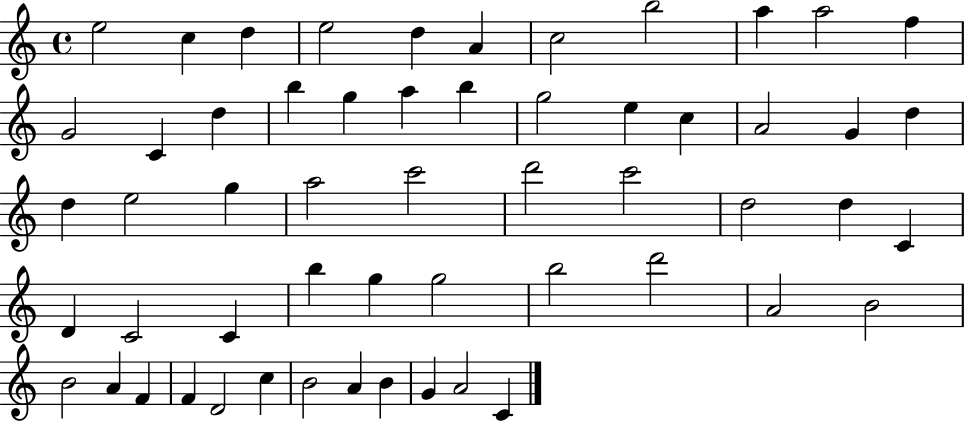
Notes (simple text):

E5/h C5/q D5/q E5/h D5/q A4/q C5/h B5/h A5/q A5/h F5/q G4/h C4/q D5/q B5/q G5/q A5/q B5/q G5/h E5/q C5/q A4/h G4/q D5/q D5/q E5/h G5/q A5/h C6/h D6/h C6/h D5/h D5/q C4/q D4/q C4/h C4/q B5/q G5/q G5/h B5/h D6/h A4/h B4/h B4/h A4/q F4/q F4/q D4/h C5/q B4/h A4/q B4/q G4/q A4/h C4/q